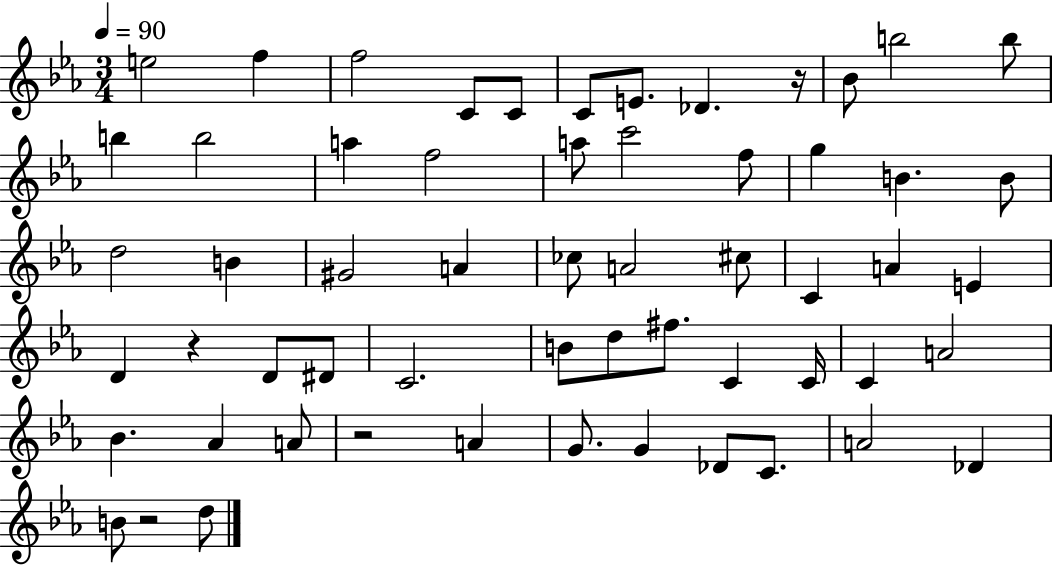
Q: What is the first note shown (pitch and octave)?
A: E5